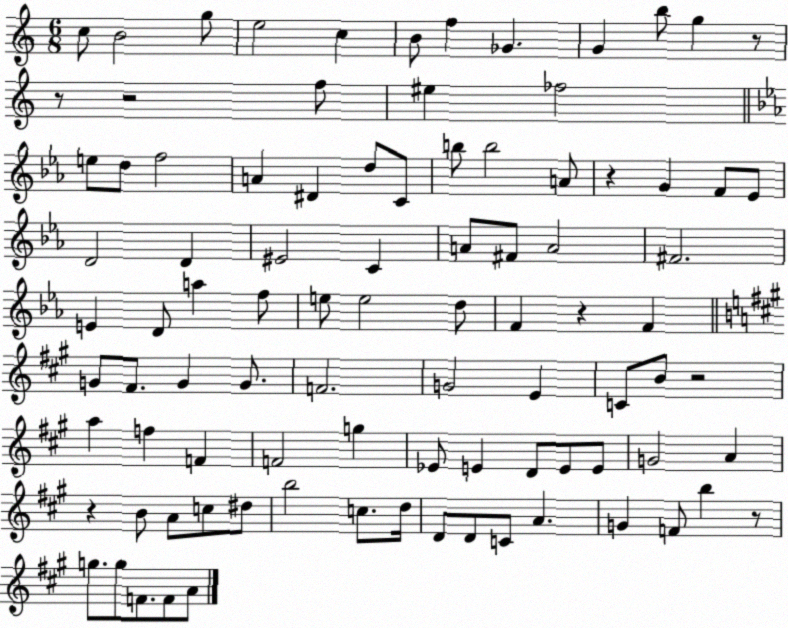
X:1
T:
M:6/8
L:1/8
K:C
c B4 g | e4 c2 | B f2 _G3 | G2 b g2 z |
z z4 f | ^e2 _f4 ||
K:Eb
=e d f4 | =A2 ^D2 =d C | =b =b4 =A | z2 G2 F E |
D4 D2 | ^E4 C2 | =A ^F =A4 | ^F6 |
=E2 D =a2 f | =e =e4 d | F2 z2 F2 ||
K:A
=G F3/2 =G2 =G3/2 | =F6 | =G4 E2 | =C B z4 |
a2 =f2 =F2 | =F4 =g2 | _E =E2 D =E =E | =G4 A2 |
z2 B A =c ^d | b4 =c3/2 d/2 | D D =C A3 | =G2 =F b2 z |
=g3/2 =g =F3/2 =F A |]